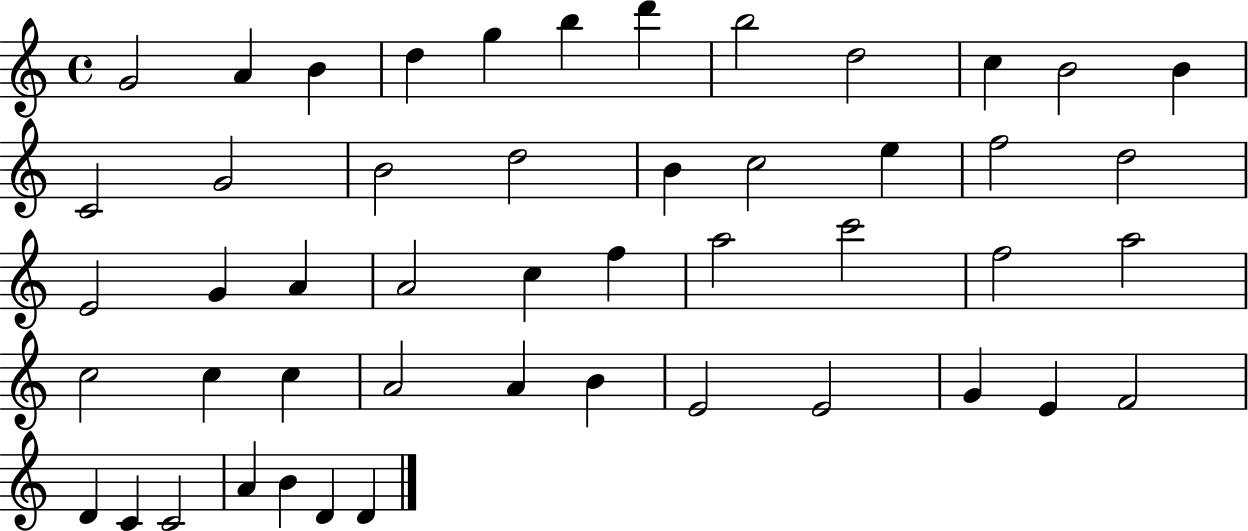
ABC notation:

X:1
T:
M:C
L:1/8
K:C
G4 A2 B2 | d2 g2 b2 d'2 | b4 d4 | c2 B4 B2 |
C4 G4 | B4 d4 | B2 c4 e2 | f4 d4 |
E4 G2 A2 | A4 c2 f2 | a4 c'4 | f4 a4 |
c4 c2 c2 | A4 A2 B2 | E4 E4 | G2 E2 F4 |
D2 C2 C4 | A2 B2 D2 D2 |]